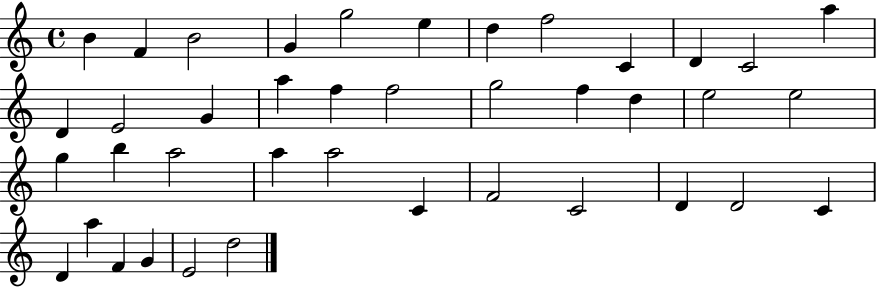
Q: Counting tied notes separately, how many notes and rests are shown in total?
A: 40